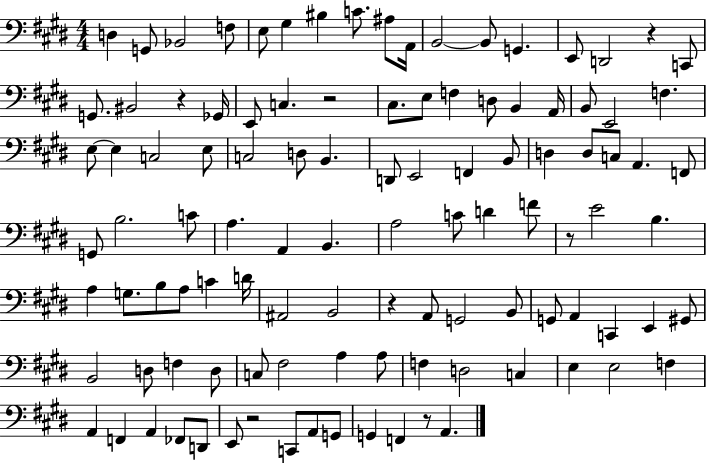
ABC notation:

X:1
T:
M:4/4
L:1/8
K:E clef=bass
=D,2 =G,, _B,,4 =F, | E, G,2 ^B,2 =C3/2 ^A, =A,,/2 | B,,4- B,, =G,,3 | E,, =D,,4 z2 =C,, |
=G,,3/2 ^B,,4 z2 _G,,/2 | E,, =C,3 z4 | C,3/2 E, =F,2 =D, B,,2 A,,/2 | B,, E,,4 =F,3 |
E,- E,2 =C,4 E, | =C,4 =D, B,,3 | =D,, E,,4 =F,,2 B,, | =D,2 =D, =C, A,,3 =F,, |
=G,, B,6 =C | A,3 A,,2 B,,3 | A,4 =C =D2 =F | z E4 B,3 |
A,2 =G,3/2 B, A, =C2 =D/2 | ^A,,4 B,,4 | z2 A,, =G,,4 B,, | =G,, A,,2 =C,,2 E,,2 ^G,, |
B,,4 =D, =F,2 =D, | =C, F,4 A,2 A, | =F,2 =D,4 =C,2 | E,2 E,4 =F,2 |
A,,2 =F,,2 A,,2 _F,, =D,, | E,, z4 =C,, A,, =G,, | =G,,2 =F,,2 z A,,3 |]